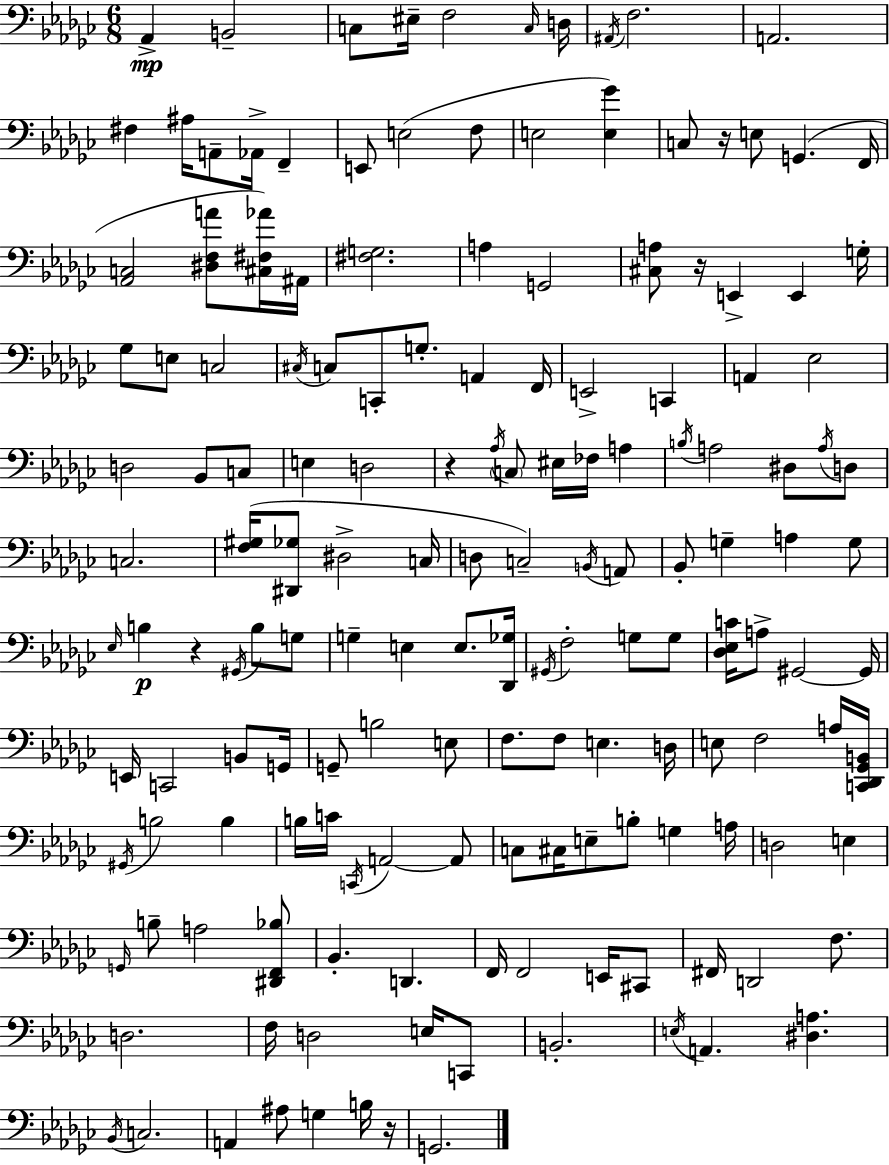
{
  \clef bass
  \numericTimeSignature
  \time 6/8
  \key ees \minor
  aes,4->\mp b,2-- | c8 eis16-- f2 \grace { c16 } d16 | \acciaccatura { ais,16 } f2. | a,2. | \break fis4 ais16 a,8-- aes,16-> f,4-- | e,8 e2( f8 | e2 <e ges'>4) | c8 r16 e8 g,4.( f,16 | \break <aes, c>2 <dis f a'>8 <cis fis aes'>16) ais,16 | <fis g>2. | a4 g,2 | <cis a>8 r16 e,4-> e,4 g16-. | \break ges8 e8 c2 | \acciaccatura { cis16 } c8 c,8-. g8.-. a,4 f,16 | e,2-> c,4 | a,4 ees2 | \break d2 bes,8 c8 | e4 d2 | r4 \acciaccatura { aes16 } \parenthesize c8 eis16 fes16 a4 | \acciaccatura { b16 } a2 dis8 \acciaccatura { a16 } d8 | \break c2. | <f gis>16( <dis, ges>8 dis2-> c16 | d8 c2--) \acciaccatura { b,16 } a,8 | bes,8-. g4-- a4 g8 | \break \grace { ees16 }\p b4 r4 \acciaccatura { gis,16 } b8 g8 | g4-- e4 e8. <des, ges>16 | \acciaccatura { gis,16 } f2-. g8 g8 | <des ees c'>16 a8-> gis,2~ gis,16 | \break e,16 c,2 b,8 g,16 | g,8-- b2 e8 | f8. f8 e4. d16 | e8 f2 a16 <c, des, ges, b,>16 | \break \acciaccatura { gis,16 } b2 b4 | b16 c'16 \acciaccatura { c,16 } a,2~ a,8 | c8 cis16 e8-- b8-. g4 a16 | d2 e4 | \break \grace { g,16 } b8-- a2 <dis, f, bes>8 | bes,4.-. d,4. | f,16 f,2 e,16 cis,8 | fis,16 d,2 f8. | \break d2. | f16 d2 e16 c,8 | b,2.-. | \acciaccatura { e16 } a,4. <dis a>4. | \break \acciaccatura { bes,16 } c2. | a,4 ais8 g4 b16 r16 | g,2. | \bar "|."
}